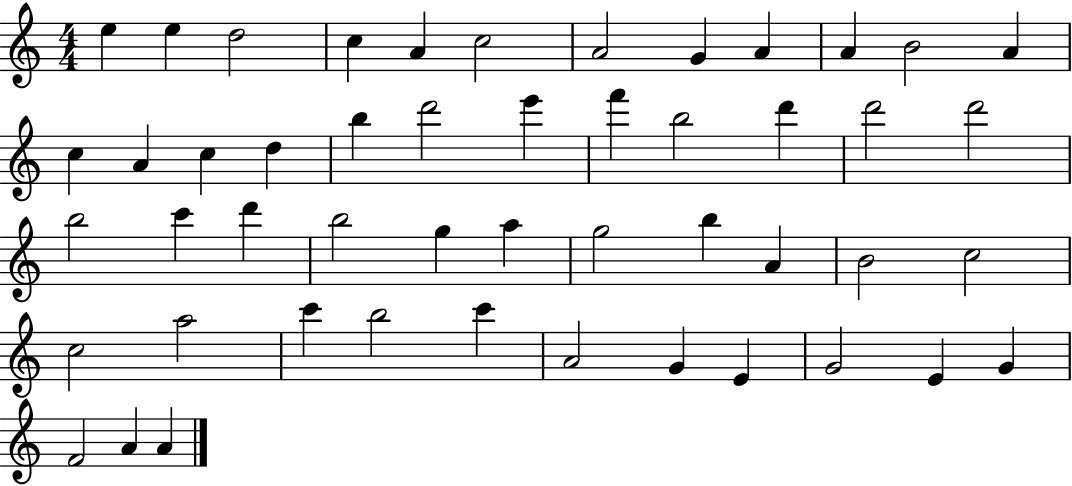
X:1
T:
M:4/4
L:1/8
K:C
e2 e2 d4 | c2 A2 c4 | A4 G2 A2 | A2 B4 A2 |
c2 A2 c2 d2 | b2 d'4 e'2 | f'2 b4 d'2 | d'4 d'4 |
b4 c'2 d'2 | b4 g2 a2 | g4 b2 A2 | B4 c4 |
c4 a4 | c'2 b4 c'2 | A4 G2 E2 | G4 E2 G2 |
F4 A2 A2 |]